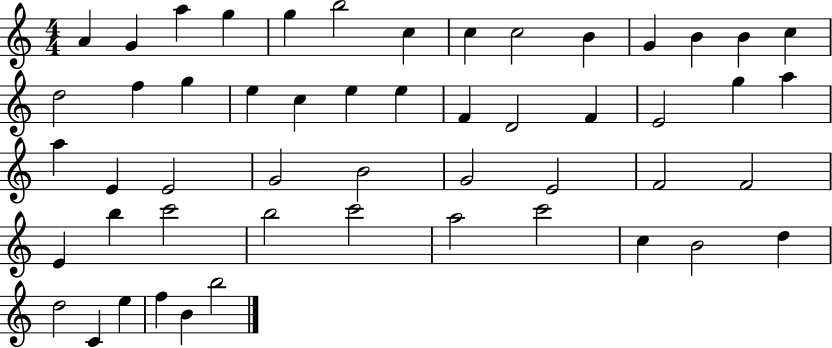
A4/q G4/q A5/q G5/q G5/q B5/h C5/q C5/q C5/h B4/q G4/q B4/q B4/q C5/q D5/h F5/q G5/q E5/q C5/q E5/q E5/q F4/q D4/h F4/q E4/h G5/q A5/q A5/q E4/q E4/h G4/h B4/h G4/h E4/h F4/h F4/h E4/q B5/q C6/h B5/h C6/h A5/h C6/h C5/q B4/h D5/q D5/h C4/q E5/q F5/q B4/q B5/h